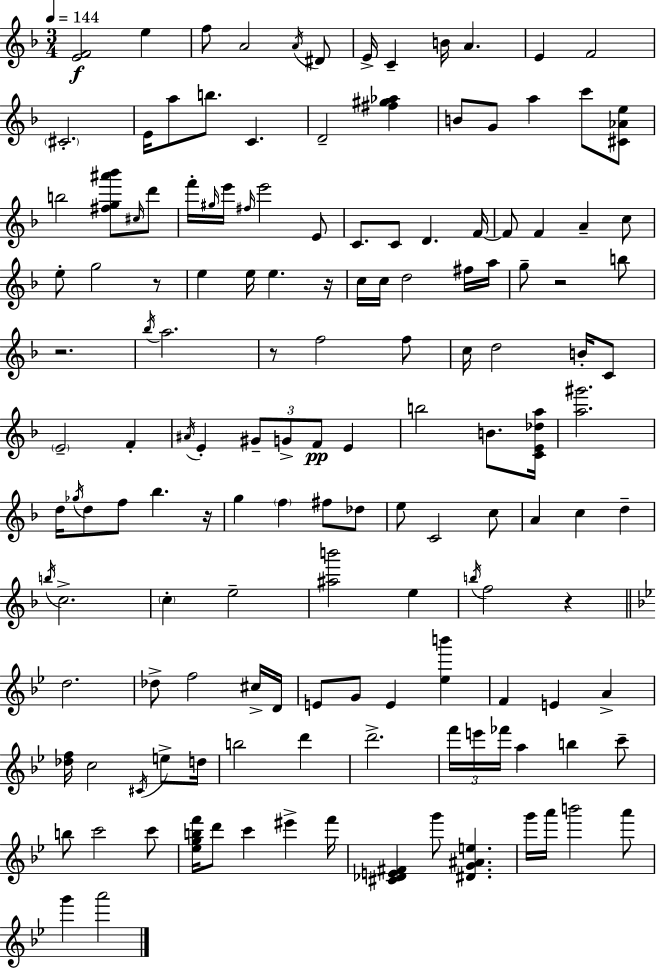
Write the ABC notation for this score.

X:1
T:
M:3/4
L:1/8
Q:1/4=144
K:Dm
!f![EF]4 e2 | f A4 {/A/2} ^D | !accent!E/2 !tenuto!C2 =B/2 A3 | E2 F4 |
.^C6 | E/2 a =b3/2 C3 | !tenuto!D4 [^f^g_a]2 | =B G a2 c' [^C_Ae] |
=b4 [^fg^a'_b'] {^c/2} d' | .f'/2 {^g/2} e'/2 {^f/2} e'4 E | C3/2 C D3 F/2- | F F2 !tenuto!A2 c |
.e g4 z | e2 e/2 e3 z/2 | c/2 c/2 d4 ^f/2 a/2 | !tenuto!g z4 =b |
z6 | {/b/2} a6 | z f4 f | c/2 d4 .=B/2 C |
!tenuto!E4 .F2 | {/^A/2} .E2 (3!tenuto!^G !accent!=G !pp!F E2 | =b4 =B3/2 [CE_da]/2 | [a^g']6 |
d/2 {/_g/2} d f b3 z/2 | g2 f2 ^f _d | e C4 c | A2 c2 !tenuto!d2 |
{/=b/2} !accent!c6 | .c2 !tenuto!e4 | [^a=b']4 e2 | {/=b/2} f4 z2 ||
K:Bb
d6 | !accent!_d f4 !accent!^c/2 =D/2 | =E G =E2 [_e=b']2 | F2 =E2 !accent!A2 |
[_df]/2 c4 {/^C/2} !accent!=e =d/2 | =b4 d'2 | !accent!d'6 | (3f'/2 =e'/2 _f'/2 a2 =b2 !tenuto!c' |
=b c'4 c' | [eg=bf']/2 d' c'2 !accent!^e'2 f'/2 | [^C_D=E^F]2 g' [^DG^A=e]3 | g'/2 a'/2 =b'4 a' |
g'2 a'4 |]